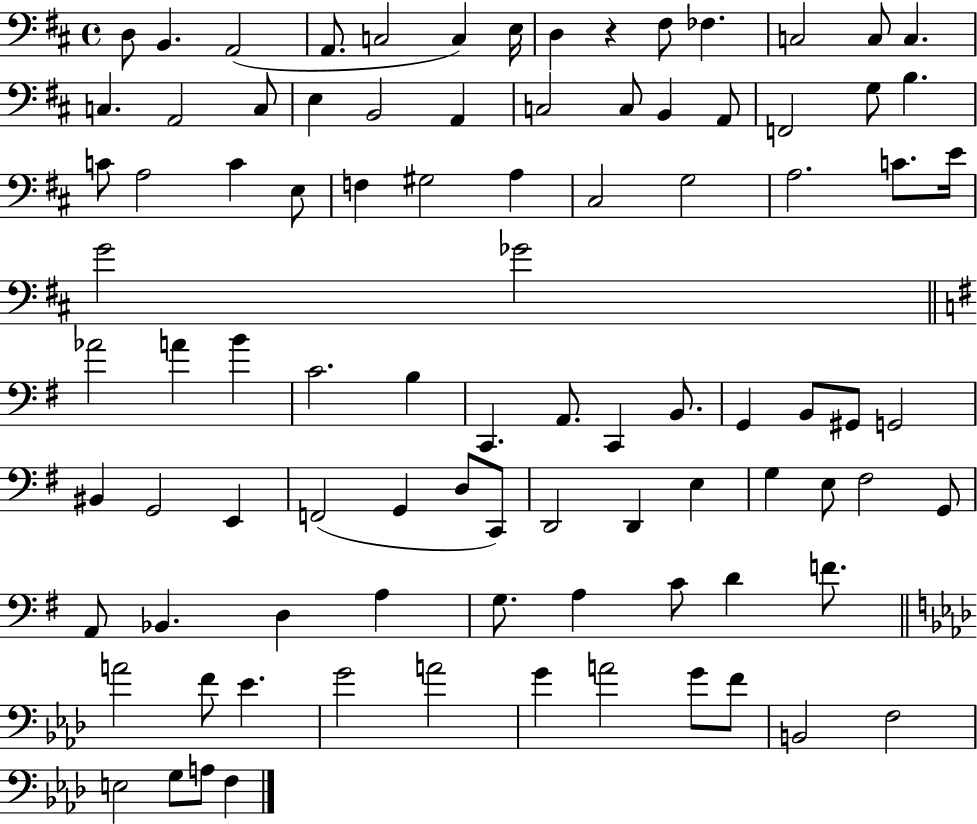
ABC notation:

X:1
T:
M:C
L:1/8
K:D clef=bass
D, B,,3 (A,,4 | A,,3/2 =C,4 =C,2) E,/2 | D,2 z2 F, _F,3 | =C,4 =C, =C,3 |
=C,3 A,,4 =C, | E,2 B,,4 A,,2 | =C,4 =C, B,,2 A,, | =F,,4 G, B,3 |
=C A,4 =C2 E, | =F,2 ^G,4 A,2 | C,4 G,4 | A,6 =C3/2 E/2 |
G4 _G4 ||
K:G clef=bass
_A4 =A2 B2 | C6 B,2 | C,,3 A,,3/2 C,,2 B,,3/2 | G,,2 B,, ^G,, =G,,4 |
^B,,2 G,,4 E,,2 | (=F,,4 G,,2 D, C,,) | D,,4 D,,2 E,2 | G,2 E, F,4 G,, |
A,, _B,,3 D,2 A,2 | G,3/2 A,2 C D2 =F3/2 ||
K:Ab clef=bass
=A4 F E3 | G4 =A4 | G2 =A4 G F | =B,,4 F,4 |
=E,4 G, =A, F,2 |]